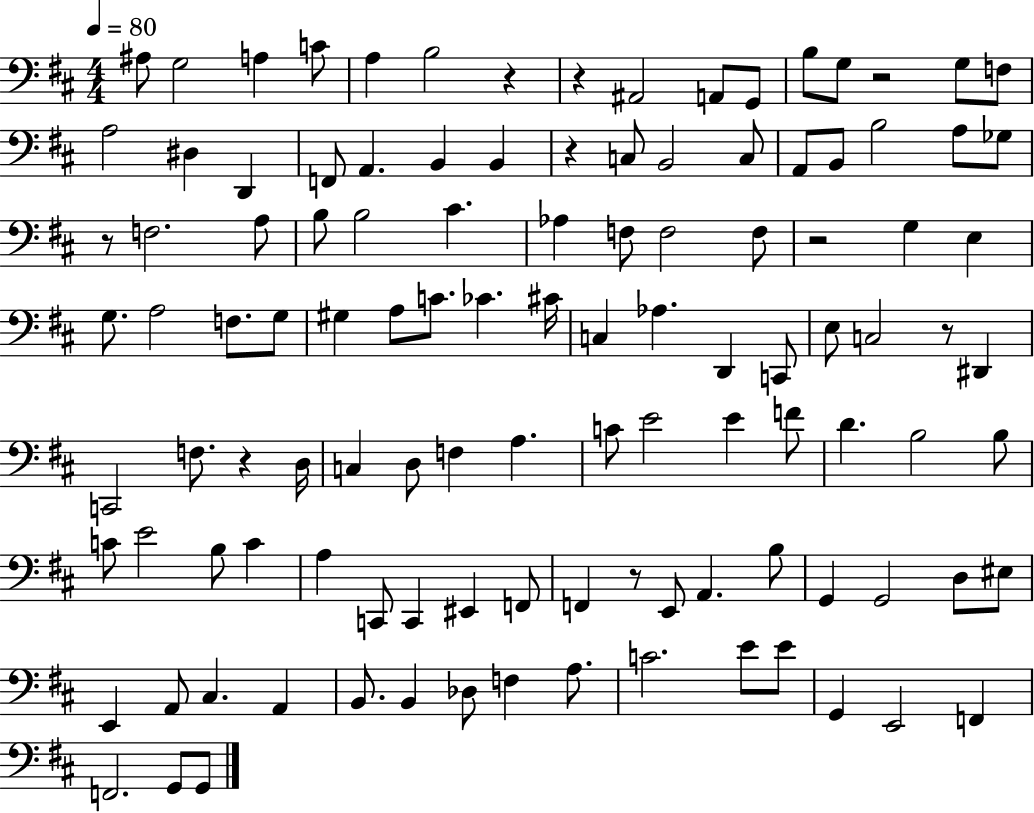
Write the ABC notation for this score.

X:1
T:
M:4/4
L:1/8
Q:1/4=80
K:D clef=bass
^A, G,4 =A,2 =C | A,2 B,4 z2 | z2 ^A,,4 =A,, G,, | B, G, z4 G, =F, |
A,4 ^D,2 =D,,2 | =F,, A,,3 B,,2 B,,2 | z2 =C, B,,4 =C, | A,, B,, B,4 A, _G, |
z =F,6 A, | B, B,4 C3 | _A,2 =F, =F,4 =F, | z4 G,2 E,2 |
G,3/2 A,4 =F,3/2 G, | ^G,2 A, =C3/2 _C3 ^C/2 | =C,2 _A,3 D,,2 =C,, | E, =C,4 z ^D,,2 |
=C,,4 =F,3/2 z2 D,/2 | =C,2 D, =F,2 A,3 | =C E4 E2 =F | D3 B,4 B, |
=C E4 B, =C2 | A,2 =C,, =C,,2 ^E,,2 =F,, | =F,,2 z E,, A,,3 B, | G,,2 G,,4 D, ^E, |
E,,2 A,, C,3 A,,2 | B,,3/2 B,,2 _D, =F,2 A,3/2 | =C6 E E | G,,2 E,,4 =F,,2 |
=F,,6 G,, G,, |]